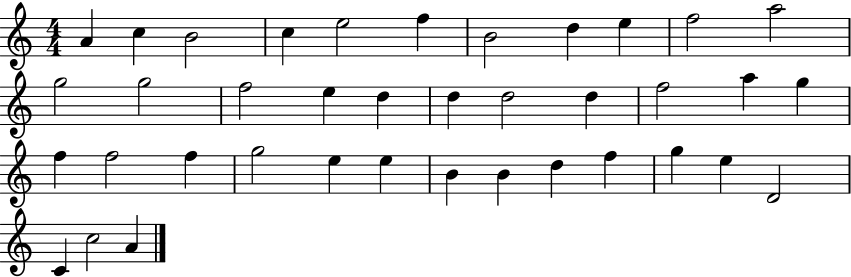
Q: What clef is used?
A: treble